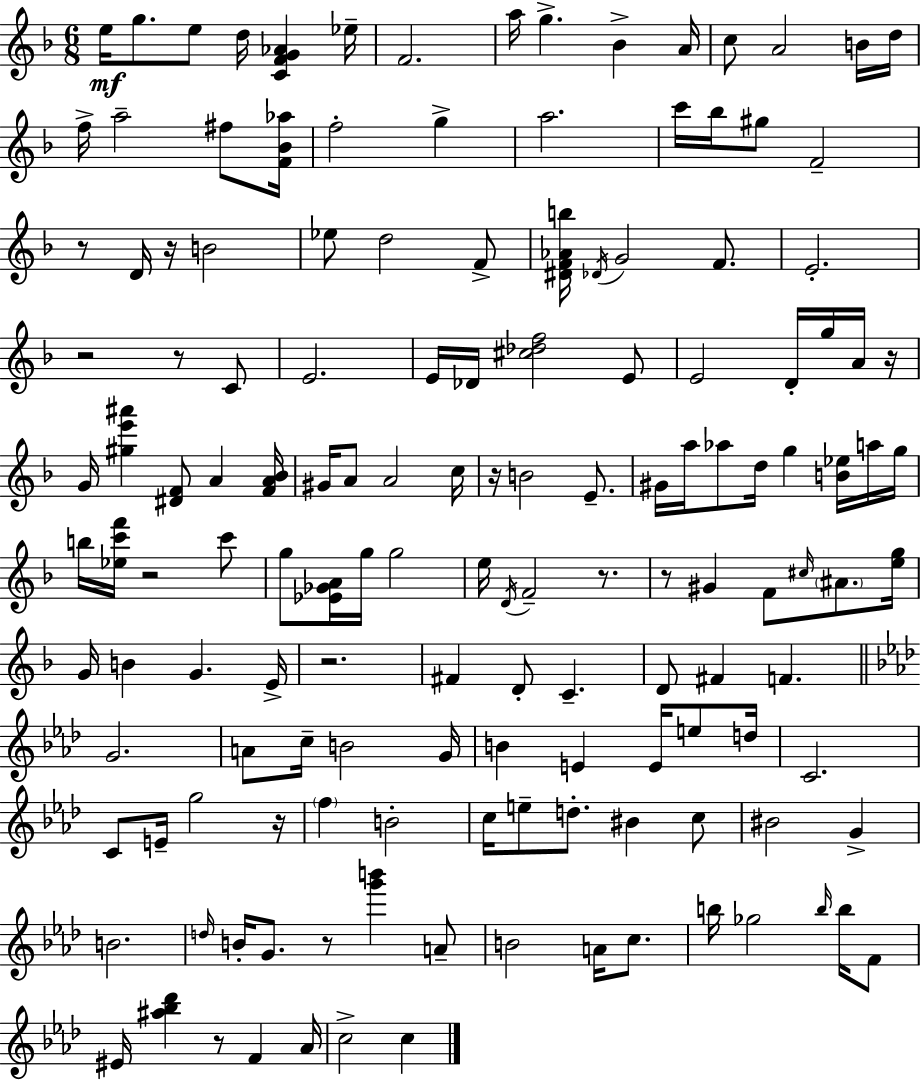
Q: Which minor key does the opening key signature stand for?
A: D minor